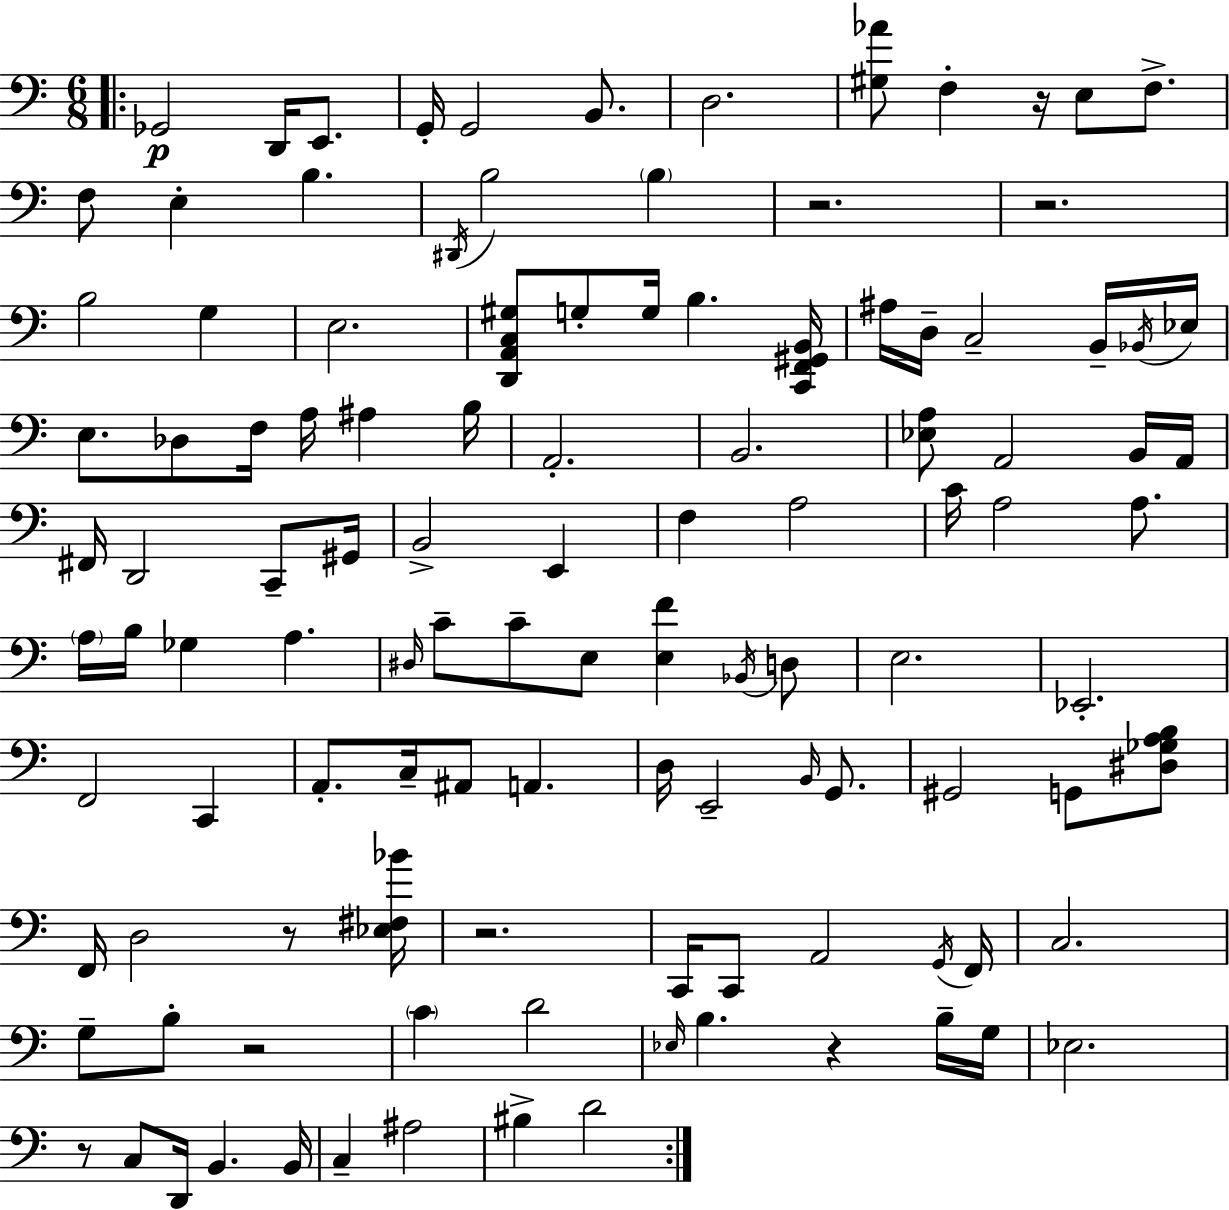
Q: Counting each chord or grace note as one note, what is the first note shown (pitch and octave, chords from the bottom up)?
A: Gb2